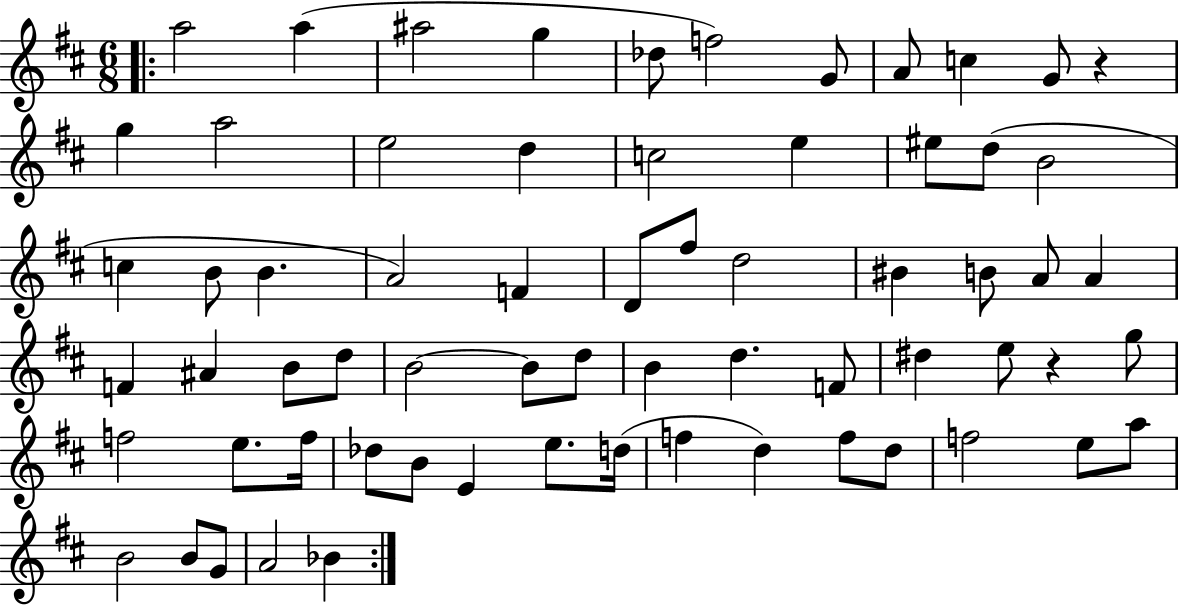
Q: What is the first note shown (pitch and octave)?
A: A5